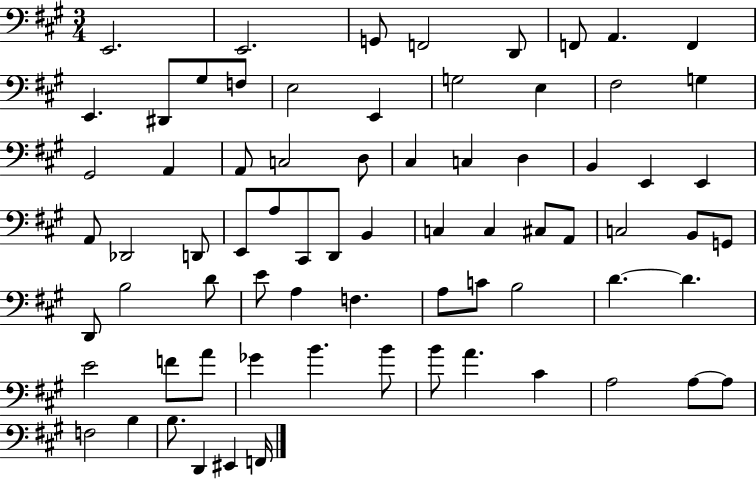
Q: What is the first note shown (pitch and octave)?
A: E2